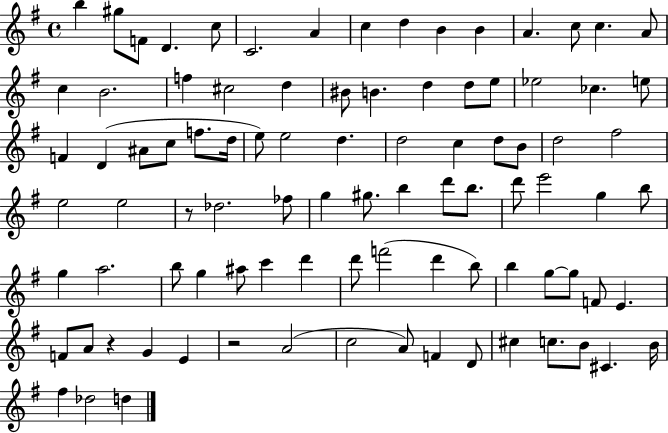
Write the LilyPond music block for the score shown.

{
  \clef treble
  \time 4/4
  \defaultTimeSignature
  \key g \major
  b''4 gis''8 f'8 d'4. c''8 | c'2. a'4 | c''4 d''4 b'4 b'4 | a'4. c''8 c''4. a'8 | \break c''4 b'2. | f''4 cis''2 d''4 | bis'8 b'4. d''4 d''8 e''8 | ees''2 ces''4. e''8 | \break f'4 d'4( ais'8 c''8 f''8. d''16 | e''8) e''2 d''4. | d''2 c''4 d''8 b'8 | d''2 fis''2 | \break e''2 e''2 | r8 des''2. fes''8 | g''4 gis''8. b''4 d'''8 b''8. | d'''8 e'''2 g''4 b''8 | \break g''4 a''2. | b''8 g''4 ais''8 c'''4 d'''4 | d'''8 f'''2( d'''4 b''8) | b''4 g''8~ g''8 f'8 e'4. | \break f'8 a'8 r4 g'4 e'4 | r2 a'2( | c''2 a'8) f'4 d'8 | cis''4 c''8. b'8 cis'4. b'16 | \break fis''4 des''2 d''4 | \bar "|."
}